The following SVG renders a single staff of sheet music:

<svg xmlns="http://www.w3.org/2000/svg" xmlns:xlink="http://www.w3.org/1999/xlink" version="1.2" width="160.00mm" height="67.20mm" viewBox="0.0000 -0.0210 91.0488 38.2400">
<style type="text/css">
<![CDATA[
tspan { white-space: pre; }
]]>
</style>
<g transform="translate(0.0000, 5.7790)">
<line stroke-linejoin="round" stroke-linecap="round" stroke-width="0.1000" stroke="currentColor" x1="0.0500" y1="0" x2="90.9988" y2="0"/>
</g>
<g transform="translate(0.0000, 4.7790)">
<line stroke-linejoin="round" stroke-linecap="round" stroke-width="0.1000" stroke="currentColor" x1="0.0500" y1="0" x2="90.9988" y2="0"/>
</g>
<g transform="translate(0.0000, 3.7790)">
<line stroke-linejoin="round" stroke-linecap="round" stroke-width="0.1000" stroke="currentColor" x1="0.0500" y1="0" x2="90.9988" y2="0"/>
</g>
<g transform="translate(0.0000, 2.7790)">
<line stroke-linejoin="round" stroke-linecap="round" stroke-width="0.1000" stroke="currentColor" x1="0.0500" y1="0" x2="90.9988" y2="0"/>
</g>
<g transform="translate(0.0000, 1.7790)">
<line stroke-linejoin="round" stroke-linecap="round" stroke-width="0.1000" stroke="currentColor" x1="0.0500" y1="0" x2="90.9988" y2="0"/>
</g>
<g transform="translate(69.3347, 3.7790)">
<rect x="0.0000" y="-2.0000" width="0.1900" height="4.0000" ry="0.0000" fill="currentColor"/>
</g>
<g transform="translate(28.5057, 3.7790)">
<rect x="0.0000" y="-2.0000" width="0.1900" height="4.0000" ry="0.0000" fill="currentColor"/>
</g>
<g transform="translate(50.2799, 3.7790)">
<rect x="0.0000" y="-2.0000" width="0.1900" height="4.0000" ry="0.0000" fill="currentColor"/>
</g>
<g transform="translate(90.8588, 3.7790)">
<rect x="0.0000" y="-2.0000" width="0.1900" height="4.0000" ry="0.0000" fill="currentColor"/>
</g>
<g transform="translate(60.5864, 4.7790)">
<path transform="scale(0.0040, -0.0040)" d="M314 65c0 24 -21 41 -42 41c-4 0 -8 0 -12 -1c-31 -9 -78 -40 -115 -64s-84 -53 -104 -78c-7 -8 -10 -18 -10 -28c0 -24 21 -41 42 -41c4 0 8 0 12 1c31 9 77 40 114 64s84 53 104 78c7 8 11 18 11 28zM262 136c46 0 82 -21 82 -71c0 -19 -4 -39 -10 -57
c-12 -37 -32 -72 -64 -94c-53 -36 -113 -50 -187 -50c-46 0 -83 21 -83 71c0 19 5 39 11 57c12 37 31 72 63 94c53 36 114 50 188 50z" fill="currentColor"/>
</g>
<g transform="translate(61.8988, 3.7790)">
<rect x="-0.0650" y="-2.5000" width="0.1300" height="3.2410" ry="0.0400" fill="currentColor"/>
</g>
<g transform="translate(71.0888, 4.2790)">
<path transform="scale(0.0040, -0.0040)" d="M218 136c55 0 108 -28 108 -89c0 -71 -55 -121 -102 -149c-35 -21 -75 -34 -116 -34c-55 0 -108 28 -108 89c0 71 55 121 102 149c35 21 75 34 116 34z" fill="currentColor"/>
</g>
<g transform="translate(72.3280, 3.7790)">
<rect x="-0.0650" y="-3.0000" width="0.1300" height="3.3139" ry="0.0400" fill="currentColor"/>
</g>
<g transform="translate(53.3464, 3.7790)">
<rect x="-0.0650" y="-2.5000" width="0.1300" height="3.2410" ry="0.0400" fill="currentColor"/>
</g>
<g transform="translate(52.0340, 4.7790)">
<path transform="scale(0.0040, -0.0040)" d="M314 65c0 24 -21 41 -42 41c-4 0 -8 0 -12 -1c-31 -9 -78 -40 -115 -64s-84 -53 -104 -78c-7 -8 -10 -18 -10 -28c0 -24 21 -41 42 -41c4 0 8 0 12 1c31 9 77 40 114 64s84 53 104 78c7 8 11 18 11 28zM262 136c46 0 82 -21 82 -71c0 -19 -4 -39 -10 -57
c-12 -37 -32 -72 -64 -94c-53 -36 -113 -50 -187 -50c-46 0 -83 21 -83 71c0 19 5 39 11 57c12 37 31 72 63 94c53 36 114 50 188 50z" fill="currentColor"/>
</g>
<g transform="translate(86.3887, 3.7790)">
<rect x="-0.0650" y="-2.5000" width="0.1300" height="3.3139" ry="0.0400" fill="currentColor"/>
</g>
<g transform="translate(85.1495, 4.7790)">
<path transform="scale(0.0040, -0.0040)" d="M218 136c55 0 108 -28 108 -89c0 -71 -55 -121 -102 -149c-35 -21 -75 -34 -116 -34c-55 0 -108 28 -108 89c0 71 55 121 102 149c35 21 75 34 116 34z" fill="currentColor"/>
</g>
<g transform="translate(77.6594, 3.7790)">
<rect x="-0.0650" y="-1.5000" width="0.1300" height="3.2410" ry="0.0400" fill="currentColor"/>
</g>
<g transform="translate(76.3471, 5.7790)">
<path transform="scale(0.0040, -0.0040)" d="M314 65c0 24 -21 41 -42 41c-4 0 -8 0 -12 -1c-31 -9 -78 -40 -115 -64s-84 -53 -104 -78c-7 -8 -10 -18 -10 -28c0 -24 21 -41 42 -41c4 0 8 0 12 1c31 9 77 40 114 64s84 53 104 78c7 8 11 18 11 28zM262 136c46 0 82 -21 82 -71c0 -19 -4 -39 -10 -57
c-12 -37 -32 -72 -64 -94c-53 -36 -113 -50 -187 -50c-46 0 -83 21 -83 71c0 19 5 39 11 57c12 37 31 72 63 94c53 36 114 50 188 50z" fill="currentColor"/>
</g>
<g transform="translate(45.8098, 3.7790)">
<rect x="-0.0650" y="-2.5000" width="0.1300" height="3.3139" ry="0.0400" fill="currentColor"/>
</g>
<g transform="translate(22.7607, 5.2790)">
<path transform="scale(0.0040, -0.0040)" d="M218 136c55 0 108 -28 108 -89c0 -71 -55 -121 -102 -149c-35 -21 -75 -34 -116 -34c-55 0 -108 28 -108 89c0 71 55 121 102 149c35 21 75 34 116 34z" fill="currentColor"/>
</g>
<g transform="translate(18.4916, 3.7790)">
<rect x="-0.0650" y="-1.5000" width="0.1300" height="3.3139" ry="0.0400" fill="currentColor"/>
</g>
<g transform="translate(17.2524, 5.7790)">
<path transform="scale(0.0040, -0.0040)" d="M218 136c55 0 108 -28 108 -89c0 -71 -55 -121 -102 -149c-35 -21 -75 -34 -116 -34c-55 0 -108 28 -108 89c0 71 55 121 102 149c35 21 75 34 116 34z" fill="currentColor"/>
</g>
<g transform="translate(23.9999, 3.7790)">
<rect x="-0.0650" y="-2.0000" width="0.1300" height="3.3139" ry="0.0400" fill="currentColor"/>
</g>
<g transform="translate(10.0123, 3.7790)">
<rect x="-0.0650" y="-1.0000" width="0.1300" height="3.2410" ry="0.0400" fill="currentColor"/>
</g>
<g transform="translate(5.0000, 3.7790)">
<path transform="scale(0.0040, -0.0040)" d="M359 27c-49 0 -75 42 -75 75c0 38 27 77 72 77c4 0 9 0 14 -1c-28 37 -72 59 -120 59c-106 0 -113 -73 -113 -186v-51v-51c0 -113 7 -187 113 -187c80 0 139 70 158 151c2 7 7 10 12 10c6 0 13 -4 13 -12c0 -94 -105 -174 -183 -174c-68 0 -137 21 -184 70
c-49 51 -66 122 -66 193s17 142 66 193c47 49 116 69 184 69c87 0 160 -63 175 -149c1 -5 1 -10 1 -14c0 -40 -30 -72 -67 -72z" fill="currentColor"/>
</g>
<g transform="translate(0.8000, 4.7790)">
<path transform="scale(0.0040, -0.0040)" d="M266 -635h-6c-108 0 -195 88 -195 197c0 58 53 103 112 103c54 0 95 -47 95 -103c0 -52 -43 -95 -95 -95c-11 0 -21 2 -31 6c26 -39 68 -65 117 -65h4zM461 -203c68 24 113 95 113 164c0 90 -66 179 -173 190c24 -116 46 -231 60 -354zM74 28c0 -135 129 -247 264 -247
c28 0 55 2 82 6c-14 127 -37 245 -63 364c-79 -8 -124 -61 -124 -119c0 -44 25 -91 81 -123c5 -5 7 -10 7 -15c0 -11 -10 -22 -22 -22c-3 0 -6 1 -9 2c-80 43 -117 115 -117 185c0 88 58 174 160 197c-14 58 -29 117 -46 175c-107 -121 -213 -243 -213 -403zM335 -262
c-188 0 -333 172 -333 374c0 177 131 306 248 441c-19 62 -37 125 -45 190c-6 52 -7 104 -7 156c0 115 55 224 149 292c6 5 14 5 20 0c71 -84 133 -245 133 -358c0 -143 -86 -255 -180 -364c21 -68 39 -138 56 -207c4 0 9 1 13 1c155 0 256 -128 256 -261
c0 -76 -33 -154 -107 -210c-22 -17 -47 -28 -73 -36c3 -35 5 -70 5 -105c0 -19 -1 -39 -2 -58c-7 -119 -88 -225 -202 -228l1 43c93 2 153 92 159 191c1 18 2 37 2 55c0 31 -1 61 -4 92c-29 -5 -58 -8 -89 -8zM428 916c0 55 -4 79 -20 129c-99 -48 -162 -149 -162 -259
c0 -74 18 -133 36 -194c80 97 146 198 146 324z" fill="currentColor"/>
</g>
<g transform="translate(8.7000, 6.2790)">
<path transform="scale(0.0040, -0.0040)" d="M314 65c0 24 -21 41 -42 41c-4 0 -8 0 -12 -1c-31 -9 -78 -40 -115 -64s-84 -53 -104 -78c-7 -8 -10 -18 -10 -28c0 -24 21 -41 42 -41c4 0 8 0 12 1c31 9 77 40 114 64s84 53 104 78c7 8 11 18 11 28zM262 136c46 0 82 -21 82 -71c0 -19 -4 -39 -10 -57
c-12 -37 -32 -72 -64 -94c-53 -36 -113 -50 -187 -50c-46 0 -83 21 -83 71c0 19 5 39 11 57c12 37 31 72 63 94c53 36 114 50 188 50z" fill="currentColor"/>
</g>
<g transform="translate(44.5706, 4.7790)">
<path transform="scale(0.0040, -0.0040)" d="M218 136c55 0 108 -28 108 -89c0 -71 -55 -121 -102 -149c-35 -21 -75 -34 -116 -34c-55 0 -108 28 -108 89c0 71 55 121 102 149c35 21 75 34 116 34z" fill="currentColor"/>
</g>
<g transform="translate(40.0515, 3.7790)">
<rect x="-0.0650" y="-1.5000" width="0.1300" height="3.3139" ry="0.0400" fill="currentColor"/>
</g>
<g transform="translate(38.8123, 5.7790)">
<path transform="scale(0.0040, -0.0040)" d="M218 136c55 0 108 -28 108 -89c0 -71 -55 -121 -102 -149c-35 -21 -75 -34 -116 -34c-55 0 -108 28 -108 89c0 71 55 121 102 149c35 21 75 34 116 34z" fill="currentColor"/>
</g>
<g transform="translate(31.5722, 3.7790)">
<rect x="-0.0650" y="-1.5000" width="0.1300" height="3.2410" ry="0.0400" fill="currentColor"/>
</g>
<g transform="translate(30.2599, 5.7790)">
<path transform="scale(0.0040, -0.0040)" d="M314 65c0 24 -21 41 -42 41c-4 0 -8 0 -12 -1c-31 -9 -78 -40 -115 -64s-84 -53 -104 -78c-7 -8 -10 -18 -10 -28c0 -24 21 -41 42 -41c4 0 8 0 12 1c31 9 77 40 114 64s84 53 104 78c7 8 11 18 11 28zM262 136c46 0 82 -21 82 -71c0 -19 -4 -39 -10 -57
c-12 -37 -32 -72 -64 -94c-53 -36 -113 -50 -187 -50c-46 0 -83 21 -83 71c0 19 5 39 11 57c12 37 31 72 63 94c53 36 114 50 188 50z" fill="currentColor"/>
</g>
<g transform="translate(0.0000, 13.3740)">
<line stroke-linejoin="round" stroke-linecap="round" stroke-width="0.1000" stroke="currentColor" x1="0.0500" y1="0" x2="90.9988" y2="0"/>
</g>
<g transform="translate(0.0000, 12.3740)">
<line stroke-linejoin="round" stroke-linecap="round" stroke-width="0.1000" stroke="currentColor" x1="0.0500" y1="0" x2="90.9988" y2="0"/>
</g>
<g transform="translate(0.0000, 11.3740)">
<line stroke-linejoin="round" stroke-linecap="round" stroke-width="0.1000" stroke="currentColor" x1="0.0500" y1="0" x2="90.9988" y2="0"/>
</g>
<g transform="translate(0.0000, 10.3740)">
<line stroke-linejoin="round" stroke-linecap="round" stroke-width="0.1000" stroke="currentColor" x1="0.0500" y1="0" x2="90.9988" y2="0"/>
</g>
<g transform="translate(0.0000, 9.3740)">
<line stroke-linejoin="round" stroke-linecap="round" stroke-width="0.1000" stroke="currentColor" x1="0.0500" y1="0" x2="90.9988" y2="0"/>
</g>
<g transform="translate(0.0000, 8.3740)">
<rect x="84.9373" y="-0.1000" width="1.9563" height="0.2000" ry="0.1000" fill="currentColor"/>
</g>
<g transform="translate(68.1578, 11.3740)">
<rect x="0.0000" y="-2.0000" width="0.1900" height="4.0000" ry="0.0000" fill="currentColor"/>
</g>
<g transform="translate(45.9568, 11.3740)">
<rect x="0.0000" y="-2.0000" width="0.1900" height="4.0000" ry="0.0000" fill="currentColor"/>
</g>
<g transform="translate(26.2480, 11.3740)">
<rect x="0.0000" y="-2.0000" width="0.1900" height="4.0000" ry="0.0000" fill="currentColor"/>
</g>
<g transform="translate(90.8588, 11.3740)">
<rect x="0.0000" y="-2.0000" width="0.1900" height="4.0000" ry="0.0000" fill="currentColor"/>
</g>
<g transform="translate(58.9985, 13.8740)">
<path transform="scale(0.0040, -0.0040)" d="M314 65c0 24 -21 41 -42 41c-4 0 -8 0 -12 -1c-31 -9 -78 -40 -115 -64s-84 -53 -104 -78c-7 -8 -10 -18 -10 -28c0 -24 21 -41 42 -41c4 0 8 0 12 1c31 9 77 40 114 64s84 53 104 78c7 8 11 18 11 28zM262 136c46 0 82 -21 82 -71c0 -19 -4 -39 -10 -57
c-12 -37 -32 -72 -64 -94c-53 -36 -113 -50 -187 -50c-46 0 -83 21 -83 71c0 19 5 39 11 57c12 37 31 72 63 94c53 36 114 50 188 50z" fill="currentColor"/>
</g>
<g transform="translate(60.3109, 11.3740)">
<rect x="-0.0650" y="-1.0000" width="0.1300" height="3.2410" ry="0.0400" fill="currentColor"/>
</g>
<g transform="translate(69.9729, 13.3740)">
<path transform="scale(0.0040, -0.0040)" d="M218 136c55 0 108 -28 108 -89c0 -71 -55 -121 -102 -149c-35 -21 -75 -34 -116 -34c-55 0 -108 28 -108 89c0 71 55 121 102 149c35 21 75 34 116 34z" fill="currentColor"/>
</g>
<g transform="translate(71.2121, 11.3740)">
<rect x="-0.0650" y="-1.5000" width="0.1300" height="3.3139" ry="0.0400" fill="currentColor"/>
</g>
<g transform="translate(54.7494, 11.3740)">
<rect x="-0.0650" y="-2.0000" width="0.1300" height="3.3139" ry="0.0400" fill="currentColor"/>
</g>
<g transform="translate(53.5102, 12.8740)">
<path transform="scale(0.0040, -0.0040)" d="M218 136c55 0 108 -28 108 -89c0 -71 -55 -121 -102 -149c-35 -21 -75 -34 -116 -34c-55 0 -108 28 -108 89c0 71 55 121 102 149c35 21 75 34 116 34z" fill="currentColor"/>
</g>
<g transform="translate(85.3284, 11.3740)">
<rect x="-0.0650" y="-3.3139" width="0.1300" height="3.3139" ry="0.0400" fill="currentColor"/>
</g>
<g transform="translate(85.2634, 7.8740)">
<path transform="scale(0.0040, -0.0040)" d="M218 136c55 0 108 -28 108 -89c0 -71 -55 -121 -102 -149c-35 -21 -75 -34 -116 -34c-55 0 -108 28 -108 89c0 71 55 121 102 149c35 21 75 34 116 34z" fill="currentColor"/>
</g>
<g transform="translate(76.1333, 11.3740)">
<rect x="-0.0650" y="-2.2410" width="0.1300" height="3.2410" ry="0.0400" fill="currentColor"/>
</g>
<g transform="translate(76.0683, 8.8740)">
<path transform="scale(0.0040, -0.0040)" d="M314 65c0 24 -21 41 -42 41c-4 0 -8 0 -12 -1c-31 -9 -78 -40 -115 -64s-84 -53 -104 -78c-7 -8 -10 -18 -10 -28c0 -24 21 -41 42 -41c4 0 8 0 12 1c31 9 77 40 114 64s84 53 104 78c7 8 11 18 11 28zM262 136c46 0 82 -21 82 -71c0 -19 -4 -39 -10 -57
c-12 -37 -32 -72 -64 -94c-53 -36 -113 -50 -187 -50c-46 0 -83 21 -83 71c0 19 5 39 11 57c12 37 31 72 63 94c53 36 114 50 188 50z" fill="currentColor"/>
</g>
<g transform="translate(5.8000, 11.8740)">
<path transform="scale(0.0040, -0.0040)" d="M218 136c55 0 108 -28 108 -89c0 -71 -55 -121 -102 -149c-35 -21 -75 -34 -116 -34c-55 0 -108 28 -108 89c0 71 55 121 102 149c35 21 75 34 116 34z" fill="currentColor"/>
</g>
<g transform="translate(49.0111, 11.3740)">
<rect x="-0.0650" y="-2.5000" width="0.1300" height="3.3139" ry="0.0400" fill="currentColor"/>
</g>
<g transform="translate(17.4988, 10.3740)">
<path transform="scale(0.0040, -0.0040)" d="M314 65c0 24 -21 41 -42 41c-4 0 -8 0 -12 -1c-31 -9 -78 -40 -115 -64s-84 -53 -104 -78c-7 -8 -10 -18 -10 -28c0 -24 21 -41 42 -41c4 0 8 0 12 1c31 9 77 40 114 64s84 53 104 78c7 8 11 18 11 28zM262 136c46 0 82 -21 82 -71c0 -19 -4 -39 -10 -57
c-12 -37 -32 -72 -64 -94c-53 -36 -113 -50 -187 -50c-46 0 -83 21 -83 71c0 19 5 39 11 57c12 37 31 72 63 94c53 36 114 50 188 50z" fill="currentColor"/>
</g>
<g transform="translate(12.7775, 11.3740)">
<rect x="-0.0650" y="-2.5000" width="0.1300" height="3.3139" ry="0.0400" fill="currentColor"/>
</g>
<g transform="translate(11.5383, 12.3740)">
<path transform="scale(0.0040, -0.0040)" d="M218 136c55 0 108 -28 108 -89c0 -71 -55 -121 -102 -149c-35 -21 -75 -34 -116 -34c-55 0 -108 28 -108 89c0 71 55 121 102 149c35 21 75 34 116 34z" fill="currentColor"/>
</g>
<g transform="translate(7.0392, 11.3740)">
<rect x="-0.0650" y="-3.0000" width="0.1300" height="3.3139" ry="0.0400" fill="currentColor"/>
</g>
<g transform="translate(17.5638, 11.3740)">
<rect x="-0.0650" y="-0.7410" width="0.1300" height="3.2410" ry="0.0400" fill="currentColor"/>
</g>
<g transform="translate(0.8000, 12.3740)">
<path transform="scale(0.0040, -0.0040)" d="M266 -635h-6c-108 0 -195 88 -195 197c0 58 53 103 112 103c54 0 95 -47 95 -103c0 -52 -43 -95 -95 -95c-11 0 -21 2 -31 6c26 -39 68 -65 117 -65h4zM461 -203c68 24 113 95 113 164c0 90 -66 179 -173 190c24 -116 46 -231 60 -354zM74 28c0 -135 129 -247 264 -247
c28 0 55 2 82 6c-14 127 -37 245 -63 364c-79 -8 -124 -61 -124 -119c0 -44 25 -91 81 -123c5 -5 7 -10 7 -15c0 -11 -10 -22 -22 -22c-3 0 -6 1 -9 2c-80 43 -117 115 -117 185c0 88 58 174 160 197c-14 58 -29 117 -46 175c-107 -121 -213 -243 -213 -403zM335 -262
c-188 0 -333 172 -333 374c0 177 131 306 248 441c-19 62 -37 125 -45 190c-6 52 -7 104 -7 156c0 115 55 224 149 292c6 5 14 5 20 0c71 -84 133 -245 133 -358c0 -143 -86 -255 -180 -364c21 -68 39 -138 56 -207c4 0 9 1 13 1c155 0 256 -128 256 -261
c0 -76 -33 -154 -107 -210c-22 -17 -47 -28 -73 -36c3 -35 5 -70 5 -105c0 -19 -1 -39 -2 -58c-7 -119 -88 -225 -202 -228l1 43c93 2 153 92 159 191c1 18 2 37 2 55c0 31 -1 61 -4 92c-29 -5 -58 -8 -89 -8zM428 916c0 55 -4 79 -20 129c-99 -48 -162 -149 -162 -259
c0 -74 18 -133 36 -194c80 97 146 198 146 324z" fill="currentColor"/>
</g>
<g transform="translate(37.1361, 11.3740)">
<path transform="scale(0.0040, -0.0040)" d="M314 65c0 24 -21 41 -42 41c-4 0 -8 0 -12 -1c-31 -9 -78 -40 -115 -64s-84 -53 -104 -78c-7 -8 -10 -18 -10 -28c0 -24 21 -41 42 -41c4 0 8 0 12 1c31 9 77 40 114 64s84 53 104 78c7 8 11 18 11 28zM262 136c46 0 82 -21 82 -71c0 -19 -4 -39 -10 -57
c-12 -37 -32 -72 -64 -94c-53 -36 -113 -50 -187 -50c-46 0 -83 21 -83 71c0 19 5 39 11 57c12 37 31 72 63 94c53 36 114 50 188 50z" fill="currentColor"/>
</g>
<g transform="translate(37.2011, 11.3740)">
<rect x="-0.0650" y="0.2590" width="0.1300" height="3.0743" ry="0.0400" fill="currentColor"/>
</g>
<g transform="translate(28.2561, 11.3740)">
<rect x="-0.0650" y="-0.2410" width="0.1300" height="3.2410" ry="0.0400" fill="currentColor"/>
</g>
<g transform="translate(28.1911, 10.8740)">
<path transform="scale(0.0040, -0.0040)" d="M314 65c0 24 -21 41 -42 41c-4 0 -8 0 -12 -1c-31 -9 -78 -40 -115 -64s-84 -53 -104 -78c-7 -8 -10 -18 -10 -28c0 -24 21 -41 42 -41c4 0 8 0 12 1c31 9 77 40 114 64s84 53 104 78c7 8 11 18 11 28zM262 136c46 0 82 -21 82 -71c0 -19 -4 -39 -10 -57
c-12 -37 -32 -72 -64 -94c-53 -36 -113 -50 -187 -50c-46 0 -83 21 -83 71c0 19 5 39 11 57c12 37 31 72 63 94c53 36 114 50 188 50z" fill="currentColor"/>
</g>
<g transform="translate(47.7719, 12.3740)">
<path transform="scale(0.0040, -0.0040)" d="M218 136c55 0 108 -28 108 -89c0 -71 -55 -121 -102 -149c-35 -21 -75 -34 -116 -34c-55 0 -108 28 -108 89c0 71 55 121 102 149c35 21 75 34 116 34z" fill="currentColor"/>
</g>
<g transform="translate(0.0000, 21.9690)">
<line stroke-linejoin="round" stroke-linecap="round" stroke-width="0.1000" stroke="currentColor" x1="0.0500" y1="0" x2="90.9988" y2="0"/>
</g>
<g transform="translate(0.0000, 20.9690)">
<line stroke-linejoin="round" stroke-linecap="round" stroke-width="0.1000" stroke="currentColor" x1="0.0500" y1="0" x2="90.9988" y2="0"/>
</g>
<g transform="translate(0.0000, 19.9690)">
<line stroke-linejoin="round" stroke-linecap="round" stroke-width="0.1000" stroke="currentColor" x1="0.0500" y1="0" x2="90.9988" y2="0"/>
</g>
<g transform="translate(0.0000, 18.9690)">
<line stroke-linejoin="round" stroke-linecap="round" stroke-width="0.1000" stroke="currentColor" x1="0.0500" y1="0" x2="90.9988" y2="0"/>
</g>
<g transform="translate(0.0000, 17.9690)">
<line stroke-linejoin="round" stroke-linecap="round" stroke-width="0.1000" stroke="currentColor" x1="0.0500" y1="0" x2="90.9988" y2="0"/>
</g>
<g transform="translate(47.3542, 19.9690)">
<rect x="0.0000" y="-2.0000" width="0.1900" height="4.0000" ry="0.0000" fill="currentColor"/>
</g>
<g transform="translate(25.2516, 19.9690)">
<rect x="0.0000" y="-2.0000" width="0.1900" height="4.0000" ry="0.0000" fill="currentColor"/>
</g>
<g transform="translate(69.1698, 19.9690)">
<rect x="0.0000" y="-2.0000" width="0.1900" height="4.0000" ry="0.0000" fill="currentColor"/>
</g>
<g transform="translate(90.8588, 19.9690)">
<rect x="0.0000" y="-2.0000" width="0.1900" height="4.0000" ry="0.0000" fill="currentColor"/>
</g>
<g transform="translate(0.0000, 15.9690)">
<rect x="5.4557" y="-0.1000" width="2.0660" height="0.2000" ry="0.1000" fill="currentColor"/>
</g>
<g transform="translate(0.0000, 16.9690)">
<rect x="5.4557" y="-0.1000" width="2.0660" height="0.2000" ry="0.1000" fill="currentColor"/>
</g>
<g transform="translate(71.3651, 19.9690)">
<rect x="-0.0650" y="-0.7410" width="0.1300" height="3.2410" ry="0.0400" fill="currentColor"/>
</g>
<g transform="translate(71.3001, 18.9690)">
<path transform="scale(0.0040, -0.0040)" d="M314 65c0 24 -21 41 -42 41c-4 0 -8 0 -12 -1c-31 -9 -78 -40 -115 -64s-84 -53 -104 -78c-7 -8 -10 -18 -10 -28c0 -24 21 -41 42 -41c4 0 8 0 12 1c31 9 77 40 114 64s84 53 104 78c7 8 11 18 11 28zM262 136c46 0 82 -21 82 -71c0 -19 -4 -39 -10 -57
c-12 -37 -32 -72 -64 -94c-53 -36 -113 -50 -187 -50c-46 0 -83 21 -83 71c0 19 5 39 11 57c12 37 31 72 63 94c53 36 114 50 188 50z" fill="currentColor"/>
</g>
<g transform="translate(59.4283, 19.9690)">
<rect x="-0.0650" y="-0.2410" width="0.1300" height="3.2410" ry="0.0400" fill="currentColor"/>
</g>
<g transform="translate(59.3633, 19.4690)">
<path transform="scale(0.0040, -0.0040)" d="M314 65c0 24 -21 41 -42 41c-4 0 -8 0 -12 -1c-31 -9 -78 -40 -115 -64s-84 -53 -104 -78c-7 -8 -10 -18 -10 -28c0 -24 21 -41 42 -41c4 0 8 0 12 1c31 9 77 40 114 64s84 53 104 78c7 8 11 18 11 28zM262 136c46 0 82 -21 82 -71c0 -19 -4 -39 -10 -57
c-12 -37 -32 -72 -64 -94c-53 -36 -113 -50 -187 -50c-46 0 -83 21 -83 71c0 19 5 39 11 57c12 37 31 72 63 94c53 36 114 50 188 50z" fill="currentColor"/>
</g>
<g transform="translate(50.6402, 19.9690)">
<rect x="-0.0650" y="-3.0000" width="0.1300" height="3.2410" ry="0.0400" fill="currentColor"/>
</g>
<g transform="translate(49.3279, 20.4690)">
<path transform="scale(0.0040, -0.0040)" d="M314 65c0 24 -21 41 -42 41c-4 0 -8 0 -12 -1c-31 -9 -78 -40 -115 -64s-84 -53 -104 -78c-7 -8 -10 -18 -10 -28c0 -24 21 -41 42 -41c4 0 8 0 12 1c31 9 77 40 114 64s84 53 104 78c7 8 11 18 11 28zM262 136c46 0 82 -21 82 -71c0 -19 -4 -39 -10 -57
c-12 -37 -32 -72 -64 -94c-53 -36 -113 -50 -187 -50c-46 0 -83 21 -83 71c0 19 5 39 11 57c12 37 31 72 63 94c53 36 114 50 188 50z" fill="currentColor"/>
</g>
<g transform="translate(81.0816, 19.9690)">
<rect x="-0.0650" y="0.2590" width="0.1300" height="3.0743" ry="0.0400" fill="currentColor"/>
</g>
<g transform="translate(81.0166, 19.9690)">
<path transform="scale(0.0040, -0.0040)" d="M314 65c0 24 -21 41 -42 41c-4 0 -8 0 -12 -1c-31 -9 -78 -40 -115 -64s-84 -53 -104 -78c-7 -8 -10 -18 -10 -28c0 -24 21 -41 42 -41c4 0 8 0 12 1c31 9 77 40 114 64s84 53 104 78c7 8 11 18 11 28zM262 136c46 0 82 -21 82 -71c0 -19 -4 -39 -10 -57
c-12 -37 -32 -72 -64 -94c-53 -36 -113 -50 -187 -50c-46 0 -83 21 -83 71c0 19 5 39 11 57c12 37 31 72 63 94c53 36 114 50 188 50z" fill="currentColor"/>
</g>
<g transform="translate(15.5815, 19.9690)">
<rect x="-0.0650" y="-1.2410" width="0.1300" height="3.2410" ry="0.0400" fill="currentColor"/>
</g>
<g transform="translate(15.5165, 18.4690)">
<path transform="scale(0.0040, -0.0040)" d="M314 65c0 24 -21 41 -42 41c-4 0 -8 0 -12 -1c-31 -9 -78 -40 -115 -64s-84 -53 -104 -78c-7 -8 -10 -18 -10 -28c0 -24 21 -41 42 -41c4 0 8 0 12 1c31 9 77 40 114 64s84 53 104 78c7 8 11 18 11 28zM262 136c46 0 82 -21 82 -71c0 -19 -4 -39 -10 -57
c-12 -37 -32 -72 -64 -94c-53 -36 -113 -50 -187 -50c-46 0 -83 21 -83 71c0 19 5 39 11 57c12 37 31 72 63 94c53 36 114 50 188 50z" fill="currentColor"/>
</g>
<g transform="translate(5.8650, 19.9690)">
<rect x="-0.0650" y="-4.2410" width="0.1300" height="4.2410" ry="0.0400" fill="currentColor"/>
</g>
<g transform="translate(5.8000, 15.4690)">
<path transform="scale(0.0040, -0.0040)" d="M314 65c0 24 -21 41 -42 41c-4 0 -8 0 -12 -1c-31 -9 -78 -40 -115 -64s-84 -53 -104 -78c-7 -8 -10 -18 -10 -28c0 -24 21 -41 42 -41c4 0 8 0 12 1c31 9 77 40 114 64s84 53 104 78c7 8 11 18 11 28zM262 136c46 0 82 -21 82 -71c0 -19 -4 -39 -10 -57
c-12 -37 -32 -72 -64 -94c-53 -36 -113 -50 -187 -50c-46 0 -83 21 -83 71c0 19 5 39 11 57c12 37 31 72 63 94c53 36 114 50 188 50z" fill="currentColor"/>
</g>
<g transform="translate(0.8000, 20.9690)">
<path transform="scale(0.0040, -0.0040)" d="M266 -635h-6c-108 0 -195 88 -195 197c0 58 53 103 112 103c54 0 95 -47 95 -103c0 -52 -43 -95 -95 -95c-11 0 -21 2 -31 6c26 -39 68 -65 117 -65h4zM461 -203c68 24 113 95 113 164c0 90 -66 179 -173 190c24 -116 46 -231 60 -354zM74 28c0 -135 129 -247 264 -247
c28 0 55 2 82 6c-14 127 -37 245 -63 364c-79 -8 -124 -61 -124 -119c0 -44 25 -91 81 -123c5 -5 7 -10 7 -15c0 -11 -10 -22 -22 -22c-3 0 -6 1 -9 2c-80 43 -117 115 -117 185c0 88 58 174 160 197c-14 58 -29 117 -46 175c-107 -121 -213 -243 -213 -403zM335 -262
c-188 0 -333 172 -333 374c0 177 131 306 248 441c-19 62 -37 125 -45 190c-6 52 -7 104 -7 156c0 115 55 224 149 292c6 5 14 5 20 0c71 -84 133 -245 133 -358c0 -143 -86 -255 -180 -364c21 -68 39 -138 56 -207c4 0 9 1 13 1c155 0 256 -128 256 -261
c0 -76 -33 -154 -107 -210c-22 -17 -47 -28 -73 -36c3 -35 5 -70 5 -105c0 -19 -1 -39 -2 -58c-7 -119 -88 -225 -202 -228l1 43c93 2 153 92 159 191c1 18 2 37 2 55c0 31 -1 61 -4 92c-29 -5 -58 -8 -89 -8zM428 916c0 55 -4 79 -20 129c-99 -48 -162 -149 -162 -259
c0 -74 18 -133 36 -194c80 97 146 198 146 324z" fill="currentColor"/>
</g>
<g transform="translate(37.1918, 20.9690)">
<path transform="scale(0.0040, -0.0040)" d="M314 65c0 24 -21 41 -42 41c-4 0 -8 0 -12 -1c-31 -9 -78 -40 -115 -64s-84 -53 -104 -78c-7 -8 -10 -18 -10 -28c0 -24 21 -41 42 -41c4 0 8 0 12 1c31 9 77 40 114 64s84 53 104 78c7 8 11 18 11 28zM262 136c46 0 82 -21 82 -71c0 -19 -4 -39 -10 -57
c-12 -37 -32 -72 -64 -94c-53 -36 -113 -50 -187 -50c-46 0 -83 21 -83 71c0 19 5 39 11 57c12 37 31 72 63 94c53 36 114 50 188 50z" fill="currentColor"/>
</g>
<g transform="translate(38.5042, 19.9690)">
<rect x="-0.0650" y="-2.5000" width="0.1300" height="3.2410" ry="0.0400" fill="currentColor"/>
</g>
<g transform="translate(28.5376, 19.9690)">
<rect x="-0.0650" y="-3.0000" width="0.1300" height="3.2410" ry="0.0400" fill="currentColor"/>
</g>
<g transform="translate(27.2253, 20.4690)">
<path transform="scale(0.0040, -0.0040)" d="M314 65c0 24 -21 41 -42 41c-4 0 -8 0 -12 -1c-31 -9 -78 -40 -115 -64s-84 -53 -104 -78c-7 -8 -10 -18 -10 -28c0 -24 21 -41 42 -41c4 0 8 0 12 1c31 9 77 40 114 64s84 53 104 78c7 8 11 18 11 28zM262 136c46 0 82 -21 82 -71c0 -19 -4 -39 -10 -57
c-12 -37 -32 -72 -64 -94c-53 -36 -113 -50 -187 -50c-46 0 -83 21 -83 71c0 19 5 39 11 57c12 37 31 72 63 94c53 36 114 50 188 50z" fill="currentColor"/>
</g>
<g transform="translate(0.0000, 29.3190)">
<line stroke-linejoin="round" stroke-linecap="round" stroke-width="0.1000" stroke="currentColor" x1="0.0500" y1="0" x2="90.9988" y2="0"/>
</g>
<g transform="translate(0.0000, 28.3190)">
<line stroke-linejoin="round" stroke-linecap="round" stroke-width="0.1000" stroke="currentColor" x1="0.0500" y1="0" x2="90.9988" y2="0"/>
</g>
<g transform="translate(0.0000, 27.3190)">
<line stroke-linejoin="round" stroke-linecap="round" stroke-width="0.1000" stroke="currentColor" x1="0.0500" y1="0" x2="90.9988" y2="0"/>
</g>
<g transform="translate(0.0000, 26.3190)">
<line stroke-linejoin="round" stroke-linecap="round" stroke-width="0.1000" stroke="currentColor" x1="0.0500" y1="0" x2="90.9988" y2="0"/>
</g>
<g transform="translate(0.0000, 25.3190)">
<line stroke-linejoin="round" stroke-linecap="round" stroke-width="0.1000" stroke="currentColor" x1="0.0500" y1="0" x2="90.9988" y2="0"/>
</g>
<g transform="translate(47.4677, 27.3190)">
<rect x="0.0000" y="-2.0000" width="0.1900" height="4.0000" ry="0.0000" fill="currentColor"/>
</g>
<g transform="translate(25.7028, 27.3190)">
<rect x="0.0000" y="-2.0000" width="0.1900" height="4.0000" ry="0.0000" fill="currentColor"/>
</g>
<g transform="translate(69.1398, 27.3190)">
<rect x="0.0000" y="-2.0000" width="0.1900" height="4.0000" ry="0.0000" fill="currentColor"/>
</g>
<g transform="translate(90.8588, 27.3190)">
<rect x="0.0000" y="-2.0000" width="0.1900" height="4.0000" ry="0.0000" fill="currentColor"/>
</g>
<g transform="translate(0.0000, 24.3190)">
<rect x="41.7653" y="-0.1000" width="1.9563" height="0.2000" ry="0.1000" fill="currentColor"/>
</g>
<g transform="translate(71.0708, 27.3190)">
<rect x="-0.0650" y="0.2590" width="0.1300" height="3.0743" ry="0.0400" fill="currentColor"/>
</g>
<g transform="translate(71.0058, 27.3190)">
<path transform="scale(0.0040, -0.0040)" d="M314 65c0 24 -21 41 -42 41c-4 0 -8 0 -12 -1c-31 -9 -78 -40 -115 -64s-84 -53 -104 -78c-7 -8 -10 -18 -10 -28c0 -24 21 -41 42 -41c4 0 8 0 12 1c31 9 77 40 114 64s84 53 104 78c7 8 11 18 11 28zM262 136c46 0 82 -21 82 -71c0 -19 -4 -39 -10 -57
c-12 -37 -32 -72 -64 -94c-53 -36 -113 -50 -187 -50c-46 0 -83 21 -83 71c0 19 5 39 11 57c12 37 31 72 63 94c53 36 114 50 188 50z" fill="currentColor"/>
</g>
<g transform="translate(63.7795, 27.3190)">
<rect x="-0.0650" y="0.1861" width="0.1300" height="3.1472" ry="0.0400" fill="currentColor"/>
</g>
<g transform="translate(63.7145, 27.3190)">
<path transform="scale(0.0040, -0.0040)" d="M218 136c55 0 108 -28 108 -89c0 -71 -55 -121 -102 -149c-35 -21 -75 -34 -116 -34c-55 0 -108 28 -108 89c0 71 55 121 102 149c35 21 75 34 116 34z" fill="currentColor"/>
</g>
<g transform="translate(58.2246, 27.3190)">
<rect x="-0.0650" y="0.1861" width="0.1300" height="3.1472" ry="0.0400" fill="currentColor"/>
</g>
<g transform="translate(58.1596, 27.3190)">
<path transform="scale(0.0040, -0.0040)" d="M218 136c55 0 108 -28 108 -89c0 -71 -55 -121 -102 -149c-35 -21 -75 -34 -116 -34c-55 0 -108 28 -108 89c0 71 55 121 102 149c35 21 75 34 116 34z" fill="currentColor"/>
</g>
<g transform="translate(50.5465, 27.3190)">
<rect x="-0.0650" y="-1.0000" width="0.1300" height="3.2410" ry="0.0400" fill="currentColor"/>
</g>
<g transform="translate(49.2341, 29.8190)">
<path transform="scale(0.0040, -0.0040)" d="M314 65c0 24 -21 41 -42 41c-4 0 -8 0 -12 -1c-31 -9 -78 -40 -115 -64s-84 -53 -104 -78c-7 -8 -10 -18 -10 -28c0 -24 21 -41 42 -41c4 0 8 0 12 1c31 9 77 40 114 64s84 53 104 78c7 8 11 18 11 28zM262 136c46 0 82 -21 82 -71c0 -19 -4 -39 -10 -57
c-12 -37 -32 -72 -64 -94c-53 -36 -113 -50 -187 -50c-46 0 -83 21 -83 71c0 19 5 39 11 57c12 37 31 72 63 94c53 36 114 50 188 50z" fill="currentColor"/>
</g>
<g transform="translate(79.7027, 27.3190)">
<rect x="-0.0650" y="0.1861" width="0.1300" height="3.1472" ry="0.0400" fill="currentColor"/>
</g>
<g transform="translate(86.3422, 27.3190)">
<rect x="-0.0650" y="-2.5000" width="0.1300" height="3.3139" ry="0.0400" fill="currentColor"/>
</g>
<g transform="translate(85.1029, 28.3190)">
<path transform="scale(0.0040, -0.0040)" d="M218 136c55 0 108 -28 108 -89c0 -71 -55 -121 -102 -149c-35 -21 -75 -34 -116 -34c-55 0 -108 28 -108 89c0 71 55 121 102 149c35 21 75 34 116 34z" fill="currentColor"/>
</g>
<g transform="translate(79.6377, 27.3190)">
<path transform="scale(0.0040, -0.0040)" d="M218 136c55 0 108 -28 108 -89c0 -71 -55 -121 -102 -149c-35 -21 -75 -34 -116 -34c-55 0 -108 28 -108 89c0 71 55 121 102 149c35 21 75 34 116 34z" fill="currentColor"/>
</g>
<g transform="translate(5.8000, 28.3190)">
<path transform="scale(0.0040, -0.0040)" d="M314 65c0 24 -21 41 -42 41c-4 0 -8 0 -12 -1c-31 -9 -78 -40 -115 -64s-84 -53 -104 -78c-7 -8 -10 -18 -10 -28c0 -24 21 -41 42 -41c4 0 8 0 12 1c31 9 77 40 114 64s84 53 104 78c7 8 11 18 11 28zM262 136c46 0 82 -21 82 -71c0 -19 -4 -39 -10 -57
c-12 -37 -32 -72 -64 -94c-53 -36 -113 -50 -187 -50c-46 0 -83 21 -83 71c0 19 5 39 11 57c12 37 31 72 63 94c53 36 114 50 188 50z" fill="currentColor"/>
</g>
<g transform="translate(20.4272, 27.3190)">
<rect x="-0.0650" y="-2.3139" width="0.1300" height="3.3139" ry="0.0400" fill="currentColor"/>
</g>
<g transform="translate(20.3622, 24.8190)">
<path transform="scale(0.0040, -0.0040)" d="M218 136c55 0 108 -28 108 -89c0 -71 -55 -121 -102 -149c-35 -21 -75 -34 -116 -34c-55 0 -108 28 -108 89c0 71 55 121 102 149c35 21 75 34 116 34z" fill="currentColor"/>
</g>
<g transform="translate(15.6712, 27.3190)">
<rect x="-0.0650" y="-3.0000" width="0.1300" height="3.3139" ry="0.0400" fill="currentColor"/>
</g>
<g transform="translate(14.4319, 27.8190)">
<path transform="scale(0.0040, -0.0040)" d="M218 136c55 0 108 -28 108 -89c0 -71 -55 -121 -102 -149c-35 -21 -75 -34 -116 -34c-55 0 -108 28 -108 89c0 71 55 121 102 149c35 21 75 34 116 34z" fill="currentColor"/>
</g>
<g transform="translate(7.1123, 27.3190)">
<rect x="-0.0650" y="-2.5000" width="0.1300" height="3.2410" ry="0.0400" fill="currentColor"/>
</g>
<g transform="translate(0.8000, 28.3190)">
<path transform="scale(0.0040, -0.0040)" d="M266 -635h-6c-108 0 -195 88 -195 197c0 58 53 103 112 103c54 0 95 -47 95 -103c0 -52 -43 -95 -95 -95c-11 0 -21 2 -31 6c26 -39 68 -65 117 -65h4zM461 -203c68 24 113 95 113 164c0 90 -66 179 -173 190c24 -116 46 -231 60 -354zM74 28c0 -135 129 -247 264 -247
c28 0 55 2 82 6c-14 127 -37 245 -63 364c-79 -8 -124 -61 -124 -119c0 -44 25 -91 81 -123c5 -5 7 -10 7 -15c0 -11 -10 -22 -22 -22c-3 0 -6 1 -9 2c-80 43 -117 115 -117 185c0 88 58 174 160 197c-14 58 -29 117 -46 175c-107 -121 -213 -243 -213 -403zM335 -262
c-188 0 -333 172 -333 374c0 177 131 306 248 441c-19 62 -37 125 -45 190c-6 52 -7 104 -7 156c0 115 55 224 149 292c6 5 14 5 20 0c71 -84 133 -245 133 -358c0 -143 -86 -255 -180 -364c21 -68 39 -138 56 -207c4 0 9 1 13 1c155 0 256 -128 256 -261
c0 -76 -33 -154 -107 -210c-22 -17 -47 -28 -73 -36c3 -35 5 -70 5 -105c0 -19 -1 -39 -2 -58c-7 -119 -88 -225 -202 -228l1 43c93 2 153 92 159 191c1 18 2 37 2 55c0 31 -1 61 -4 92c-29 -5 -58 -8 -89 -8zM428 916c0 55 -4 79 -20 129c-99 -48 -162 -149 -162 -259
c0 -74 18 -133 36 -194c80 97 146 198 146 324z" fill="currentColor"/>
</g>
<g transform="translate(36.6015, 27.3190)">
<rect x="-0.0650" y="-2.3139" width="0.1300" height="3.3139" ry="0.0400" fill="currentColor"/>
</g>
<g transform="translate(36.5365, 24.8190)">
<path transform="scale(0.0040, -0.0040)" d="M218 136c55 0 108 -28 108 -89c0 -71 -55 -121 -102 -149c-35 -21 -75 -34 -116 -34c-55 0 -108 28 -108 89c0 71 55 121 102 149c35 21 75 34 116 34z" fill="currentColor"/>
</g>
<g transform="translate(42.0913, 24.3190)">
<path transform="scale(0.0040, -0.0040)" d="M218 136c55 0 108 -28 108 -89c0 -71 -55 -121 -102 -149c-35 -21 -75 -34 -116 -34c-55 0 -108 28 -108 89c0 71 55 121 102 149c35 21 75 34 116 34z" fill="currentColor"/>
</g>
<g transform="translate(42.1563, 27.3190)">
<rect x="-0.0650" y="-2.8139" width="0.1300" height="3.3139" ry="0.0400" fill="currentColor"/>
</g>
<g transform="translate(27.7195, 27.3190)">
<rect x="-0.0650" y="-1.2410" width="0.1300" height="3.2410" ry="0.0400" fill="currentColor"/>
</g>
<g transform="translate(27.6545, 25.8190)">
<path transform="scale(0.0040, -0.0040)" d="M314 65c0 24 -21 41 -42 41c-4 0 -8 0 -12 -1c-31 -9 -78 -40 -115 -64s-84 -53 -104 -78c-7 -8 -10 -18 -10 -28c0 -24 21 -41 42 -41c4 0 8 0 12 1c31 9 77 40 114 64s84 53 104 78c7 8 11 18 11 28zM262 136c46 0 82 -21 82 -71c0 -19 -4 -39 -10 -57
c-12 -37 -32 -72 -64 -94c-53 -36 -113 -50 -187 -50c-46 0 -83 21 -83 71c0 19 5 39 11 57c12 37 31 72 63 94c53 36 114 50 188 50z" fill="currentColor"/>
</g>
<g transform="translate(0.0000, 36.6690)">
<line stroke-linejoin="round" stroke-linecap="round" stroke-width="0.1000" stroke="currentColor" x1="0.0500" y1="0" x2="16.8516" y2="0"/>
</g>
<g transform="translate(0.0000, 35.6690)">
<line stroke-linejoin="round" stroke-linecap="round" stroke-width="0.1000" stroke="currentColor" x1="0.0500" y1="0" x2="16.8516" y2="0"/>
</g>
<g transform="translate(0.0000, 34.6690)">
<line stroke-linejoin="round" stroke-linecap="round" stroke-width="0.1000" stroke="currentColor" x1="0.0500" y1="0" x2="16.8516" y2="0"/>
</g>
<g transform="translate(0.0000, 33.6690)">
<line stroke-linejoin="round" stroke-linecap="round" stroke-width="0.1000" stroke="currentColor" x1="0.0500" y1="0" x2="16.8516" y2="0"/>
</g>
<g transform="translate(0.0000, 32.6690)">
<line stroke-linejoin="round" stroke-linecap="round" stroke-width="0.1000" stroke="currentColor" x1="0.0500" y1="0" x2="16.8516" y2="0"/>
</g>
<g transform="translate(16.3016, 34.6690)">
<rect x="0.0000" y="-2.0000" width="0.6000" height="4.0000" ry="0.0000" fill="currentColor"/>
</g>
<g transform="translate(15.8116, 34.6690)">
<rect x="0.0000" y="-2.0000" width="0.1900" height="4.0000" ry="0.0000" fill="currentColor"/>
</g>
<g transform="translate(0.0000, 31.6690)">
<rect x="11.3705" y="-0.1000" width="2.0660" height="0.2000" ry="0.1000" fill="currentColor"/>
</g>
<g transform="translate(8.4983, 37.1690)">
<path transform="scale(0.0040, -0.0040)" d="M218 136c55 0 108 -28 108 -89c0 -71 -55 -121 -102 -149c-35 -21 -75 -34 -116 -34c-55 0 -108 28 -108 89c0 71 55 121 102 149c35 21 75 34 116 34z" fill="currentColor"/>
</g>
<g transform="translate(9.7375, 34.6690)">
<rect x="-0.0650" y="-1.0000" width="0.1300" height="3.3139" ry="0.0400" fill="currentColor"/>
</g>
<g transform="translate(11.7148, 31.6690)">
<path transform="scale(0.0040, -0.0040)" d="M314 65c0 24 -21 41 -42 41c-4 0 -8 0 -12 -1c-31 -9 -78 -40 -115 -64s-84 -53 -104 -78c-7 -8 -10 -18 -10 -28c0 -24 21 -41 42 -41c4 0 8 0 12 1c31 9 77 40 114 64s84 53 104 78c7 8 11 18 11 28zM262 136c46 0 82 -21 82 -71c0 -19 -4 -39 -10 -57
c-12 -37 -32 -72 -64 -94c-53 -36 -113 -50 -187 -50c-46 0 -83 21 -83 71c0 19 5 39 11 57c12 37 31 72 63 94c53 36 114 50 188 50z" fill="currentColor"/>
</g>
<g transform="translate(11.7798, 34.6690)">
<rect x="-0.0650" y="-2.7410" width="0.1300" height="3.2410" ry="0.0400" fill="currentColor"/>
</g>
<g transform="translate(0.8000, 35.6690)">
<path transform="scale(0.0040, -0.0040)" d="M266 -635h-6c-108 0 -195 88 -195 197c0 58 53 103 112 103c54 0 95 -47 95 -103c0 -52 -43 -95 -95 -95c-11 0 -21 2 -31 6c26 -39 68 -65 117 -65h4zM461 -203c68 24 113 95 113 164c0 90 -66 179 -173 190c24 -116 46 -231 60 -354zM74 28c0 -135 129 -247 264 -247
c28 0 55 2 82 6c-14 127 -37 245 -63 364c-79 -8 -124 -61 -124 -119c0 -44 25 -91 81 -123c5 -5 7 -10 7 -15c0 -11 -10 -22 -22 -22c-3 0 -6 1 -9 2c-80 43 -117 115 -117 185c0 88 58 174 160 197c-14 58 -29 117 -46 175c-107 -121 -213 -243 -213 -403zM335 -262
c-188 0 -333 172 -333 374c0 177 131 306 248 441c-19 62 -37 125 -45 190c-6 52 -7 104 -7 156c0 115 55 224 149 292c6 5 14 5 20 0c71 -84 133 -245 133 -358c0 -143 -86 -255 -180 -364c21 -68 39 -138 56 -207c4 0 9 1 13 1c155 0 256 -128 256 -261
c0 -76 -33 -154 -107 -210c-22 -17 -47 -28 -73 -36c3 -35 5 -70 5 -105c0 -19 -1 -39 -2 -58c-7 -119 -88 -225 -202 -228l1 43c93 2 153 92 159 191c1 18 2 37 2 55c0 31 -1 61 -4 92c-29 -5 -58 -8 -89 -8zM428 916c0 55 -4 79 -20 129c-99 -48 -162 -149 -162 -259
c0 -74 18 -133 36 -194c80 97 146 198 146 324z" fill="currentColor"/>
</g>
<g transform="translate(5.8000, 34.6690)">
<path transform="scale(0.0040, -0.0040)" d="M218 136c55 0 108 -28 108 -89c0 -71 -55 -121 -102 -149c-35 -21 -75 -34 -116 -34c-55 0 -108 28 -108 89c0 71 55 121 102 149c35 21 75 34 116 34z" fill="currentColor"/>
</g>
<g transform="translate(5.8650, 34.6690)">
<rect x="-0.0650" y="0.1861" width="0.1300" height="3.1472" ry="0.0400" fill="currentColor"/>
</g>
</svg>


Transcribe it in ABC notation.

X:1
T:
M:C
L:1/8
K:C
D4 E2 F2 | E4 E2 G2 | G4 G4 | A2 E4 G2 |
A2 G2 d4 | c4 B4 | G2 F2 D4 | E2 g4 b2 |
d'4 e4 | A4 G4 | A4 c4 | d4 B4 |
G4 A2 g2 | e4 g2 a2 | D4 B2 B2 | B4 B2 G2 |
B2 D2 a4 |]